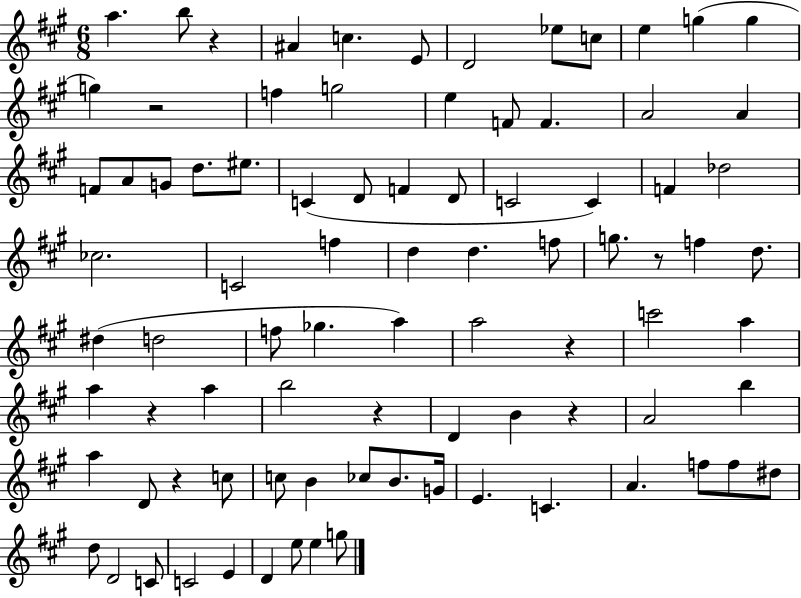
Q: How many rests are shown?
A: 8